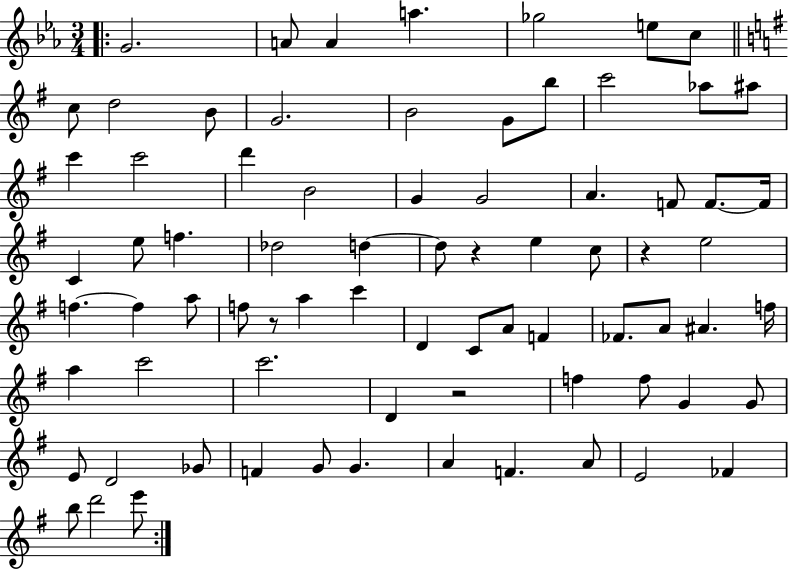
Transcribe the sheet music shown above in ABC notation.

X:1
T:
M:3/4
L:1/8
K:Eb
|: G6 | =A =A2 =a3 | _g4 =e c ||
K:G
c d4 B | G6 | B4 G b | c'4 _a ^a |
c'2 c'4 | d'2 B4 | G2 G4 | A3 =F =F3/2- =F/2 |
C2 e =f3 | _d4 =d2- | d z2 e2 c | z2 e4 |
=f3- =f2 a | =f z a2 c'2 | D2 C A =F2 | _F3/2 A ^A3 =f/2 |
a2 c'4 | c'6 | D2 z4 | =f2 =f G2 G |
E D4 _G | =F2 G G3 | A2 =F3 A | E4 _F2 |
b d'4 e' :|